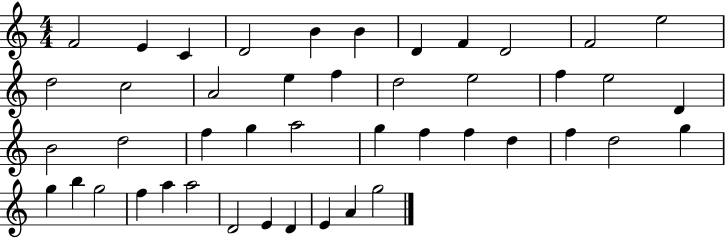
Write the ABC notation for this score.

X:1
T:
M:4/4
L:1/8
K:C
F4 E2 C2 | D4 B2 B2 | D2 F2 D4 | F4 e4 |
d4 c4 | A4 e2 f2 | d4 e4 | f2 e4 D2 |
B4 d4 | f2 g2 a4 | g2 f2 f2 d2 | f2 d4 g2 |
g2 b2 g4 | f2 a2 a4 | D4 E2 D2 | E2 A2 g4 |]